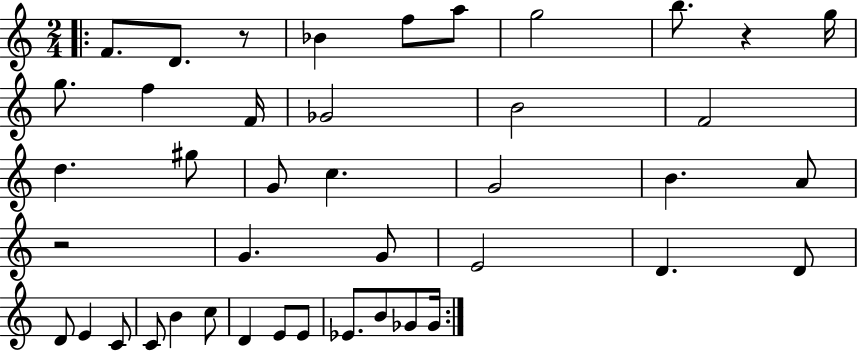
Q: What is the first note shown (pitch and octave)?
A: F4